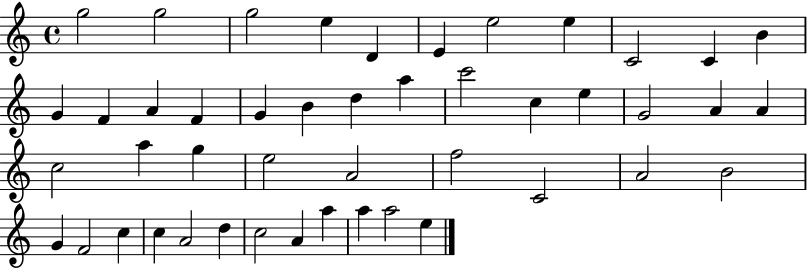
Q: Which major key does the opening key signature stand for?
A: C major